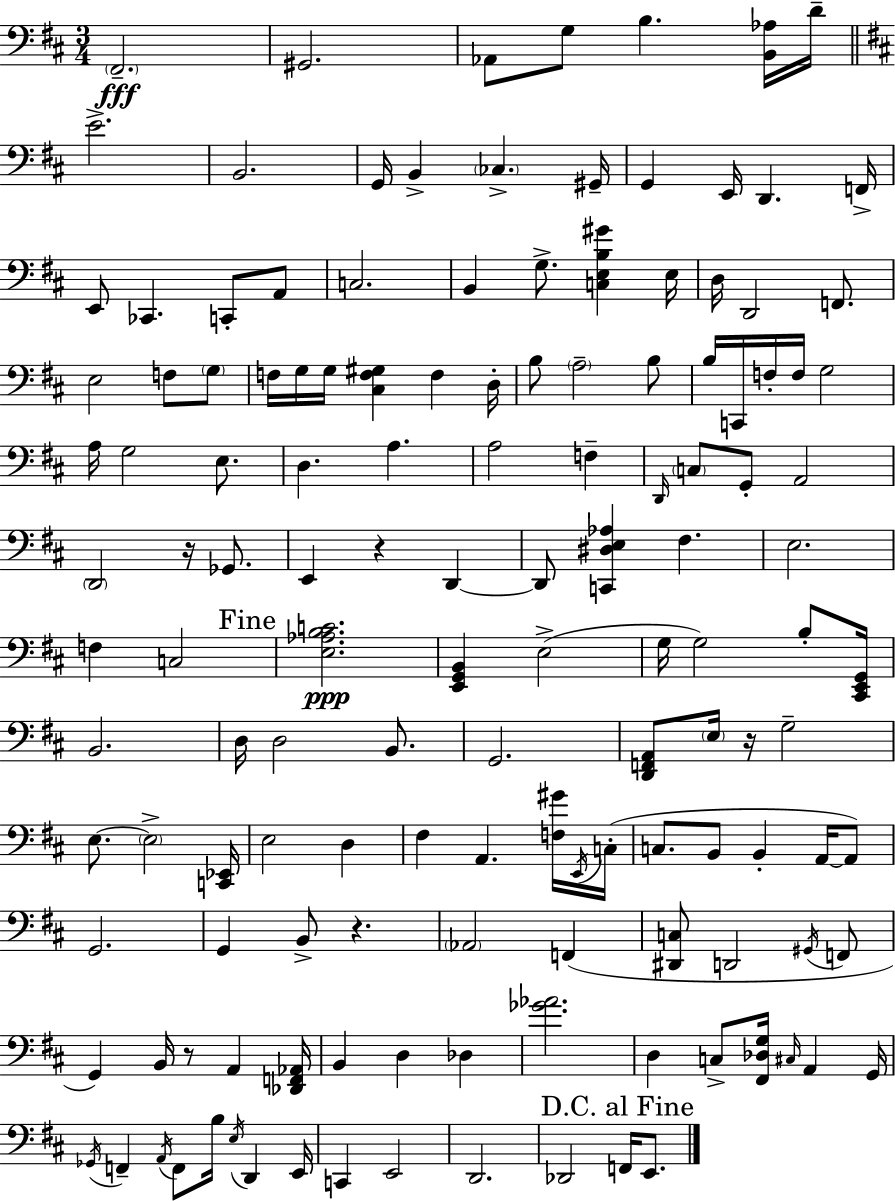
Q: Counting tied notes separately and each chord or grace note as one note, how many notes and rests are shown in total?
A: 139